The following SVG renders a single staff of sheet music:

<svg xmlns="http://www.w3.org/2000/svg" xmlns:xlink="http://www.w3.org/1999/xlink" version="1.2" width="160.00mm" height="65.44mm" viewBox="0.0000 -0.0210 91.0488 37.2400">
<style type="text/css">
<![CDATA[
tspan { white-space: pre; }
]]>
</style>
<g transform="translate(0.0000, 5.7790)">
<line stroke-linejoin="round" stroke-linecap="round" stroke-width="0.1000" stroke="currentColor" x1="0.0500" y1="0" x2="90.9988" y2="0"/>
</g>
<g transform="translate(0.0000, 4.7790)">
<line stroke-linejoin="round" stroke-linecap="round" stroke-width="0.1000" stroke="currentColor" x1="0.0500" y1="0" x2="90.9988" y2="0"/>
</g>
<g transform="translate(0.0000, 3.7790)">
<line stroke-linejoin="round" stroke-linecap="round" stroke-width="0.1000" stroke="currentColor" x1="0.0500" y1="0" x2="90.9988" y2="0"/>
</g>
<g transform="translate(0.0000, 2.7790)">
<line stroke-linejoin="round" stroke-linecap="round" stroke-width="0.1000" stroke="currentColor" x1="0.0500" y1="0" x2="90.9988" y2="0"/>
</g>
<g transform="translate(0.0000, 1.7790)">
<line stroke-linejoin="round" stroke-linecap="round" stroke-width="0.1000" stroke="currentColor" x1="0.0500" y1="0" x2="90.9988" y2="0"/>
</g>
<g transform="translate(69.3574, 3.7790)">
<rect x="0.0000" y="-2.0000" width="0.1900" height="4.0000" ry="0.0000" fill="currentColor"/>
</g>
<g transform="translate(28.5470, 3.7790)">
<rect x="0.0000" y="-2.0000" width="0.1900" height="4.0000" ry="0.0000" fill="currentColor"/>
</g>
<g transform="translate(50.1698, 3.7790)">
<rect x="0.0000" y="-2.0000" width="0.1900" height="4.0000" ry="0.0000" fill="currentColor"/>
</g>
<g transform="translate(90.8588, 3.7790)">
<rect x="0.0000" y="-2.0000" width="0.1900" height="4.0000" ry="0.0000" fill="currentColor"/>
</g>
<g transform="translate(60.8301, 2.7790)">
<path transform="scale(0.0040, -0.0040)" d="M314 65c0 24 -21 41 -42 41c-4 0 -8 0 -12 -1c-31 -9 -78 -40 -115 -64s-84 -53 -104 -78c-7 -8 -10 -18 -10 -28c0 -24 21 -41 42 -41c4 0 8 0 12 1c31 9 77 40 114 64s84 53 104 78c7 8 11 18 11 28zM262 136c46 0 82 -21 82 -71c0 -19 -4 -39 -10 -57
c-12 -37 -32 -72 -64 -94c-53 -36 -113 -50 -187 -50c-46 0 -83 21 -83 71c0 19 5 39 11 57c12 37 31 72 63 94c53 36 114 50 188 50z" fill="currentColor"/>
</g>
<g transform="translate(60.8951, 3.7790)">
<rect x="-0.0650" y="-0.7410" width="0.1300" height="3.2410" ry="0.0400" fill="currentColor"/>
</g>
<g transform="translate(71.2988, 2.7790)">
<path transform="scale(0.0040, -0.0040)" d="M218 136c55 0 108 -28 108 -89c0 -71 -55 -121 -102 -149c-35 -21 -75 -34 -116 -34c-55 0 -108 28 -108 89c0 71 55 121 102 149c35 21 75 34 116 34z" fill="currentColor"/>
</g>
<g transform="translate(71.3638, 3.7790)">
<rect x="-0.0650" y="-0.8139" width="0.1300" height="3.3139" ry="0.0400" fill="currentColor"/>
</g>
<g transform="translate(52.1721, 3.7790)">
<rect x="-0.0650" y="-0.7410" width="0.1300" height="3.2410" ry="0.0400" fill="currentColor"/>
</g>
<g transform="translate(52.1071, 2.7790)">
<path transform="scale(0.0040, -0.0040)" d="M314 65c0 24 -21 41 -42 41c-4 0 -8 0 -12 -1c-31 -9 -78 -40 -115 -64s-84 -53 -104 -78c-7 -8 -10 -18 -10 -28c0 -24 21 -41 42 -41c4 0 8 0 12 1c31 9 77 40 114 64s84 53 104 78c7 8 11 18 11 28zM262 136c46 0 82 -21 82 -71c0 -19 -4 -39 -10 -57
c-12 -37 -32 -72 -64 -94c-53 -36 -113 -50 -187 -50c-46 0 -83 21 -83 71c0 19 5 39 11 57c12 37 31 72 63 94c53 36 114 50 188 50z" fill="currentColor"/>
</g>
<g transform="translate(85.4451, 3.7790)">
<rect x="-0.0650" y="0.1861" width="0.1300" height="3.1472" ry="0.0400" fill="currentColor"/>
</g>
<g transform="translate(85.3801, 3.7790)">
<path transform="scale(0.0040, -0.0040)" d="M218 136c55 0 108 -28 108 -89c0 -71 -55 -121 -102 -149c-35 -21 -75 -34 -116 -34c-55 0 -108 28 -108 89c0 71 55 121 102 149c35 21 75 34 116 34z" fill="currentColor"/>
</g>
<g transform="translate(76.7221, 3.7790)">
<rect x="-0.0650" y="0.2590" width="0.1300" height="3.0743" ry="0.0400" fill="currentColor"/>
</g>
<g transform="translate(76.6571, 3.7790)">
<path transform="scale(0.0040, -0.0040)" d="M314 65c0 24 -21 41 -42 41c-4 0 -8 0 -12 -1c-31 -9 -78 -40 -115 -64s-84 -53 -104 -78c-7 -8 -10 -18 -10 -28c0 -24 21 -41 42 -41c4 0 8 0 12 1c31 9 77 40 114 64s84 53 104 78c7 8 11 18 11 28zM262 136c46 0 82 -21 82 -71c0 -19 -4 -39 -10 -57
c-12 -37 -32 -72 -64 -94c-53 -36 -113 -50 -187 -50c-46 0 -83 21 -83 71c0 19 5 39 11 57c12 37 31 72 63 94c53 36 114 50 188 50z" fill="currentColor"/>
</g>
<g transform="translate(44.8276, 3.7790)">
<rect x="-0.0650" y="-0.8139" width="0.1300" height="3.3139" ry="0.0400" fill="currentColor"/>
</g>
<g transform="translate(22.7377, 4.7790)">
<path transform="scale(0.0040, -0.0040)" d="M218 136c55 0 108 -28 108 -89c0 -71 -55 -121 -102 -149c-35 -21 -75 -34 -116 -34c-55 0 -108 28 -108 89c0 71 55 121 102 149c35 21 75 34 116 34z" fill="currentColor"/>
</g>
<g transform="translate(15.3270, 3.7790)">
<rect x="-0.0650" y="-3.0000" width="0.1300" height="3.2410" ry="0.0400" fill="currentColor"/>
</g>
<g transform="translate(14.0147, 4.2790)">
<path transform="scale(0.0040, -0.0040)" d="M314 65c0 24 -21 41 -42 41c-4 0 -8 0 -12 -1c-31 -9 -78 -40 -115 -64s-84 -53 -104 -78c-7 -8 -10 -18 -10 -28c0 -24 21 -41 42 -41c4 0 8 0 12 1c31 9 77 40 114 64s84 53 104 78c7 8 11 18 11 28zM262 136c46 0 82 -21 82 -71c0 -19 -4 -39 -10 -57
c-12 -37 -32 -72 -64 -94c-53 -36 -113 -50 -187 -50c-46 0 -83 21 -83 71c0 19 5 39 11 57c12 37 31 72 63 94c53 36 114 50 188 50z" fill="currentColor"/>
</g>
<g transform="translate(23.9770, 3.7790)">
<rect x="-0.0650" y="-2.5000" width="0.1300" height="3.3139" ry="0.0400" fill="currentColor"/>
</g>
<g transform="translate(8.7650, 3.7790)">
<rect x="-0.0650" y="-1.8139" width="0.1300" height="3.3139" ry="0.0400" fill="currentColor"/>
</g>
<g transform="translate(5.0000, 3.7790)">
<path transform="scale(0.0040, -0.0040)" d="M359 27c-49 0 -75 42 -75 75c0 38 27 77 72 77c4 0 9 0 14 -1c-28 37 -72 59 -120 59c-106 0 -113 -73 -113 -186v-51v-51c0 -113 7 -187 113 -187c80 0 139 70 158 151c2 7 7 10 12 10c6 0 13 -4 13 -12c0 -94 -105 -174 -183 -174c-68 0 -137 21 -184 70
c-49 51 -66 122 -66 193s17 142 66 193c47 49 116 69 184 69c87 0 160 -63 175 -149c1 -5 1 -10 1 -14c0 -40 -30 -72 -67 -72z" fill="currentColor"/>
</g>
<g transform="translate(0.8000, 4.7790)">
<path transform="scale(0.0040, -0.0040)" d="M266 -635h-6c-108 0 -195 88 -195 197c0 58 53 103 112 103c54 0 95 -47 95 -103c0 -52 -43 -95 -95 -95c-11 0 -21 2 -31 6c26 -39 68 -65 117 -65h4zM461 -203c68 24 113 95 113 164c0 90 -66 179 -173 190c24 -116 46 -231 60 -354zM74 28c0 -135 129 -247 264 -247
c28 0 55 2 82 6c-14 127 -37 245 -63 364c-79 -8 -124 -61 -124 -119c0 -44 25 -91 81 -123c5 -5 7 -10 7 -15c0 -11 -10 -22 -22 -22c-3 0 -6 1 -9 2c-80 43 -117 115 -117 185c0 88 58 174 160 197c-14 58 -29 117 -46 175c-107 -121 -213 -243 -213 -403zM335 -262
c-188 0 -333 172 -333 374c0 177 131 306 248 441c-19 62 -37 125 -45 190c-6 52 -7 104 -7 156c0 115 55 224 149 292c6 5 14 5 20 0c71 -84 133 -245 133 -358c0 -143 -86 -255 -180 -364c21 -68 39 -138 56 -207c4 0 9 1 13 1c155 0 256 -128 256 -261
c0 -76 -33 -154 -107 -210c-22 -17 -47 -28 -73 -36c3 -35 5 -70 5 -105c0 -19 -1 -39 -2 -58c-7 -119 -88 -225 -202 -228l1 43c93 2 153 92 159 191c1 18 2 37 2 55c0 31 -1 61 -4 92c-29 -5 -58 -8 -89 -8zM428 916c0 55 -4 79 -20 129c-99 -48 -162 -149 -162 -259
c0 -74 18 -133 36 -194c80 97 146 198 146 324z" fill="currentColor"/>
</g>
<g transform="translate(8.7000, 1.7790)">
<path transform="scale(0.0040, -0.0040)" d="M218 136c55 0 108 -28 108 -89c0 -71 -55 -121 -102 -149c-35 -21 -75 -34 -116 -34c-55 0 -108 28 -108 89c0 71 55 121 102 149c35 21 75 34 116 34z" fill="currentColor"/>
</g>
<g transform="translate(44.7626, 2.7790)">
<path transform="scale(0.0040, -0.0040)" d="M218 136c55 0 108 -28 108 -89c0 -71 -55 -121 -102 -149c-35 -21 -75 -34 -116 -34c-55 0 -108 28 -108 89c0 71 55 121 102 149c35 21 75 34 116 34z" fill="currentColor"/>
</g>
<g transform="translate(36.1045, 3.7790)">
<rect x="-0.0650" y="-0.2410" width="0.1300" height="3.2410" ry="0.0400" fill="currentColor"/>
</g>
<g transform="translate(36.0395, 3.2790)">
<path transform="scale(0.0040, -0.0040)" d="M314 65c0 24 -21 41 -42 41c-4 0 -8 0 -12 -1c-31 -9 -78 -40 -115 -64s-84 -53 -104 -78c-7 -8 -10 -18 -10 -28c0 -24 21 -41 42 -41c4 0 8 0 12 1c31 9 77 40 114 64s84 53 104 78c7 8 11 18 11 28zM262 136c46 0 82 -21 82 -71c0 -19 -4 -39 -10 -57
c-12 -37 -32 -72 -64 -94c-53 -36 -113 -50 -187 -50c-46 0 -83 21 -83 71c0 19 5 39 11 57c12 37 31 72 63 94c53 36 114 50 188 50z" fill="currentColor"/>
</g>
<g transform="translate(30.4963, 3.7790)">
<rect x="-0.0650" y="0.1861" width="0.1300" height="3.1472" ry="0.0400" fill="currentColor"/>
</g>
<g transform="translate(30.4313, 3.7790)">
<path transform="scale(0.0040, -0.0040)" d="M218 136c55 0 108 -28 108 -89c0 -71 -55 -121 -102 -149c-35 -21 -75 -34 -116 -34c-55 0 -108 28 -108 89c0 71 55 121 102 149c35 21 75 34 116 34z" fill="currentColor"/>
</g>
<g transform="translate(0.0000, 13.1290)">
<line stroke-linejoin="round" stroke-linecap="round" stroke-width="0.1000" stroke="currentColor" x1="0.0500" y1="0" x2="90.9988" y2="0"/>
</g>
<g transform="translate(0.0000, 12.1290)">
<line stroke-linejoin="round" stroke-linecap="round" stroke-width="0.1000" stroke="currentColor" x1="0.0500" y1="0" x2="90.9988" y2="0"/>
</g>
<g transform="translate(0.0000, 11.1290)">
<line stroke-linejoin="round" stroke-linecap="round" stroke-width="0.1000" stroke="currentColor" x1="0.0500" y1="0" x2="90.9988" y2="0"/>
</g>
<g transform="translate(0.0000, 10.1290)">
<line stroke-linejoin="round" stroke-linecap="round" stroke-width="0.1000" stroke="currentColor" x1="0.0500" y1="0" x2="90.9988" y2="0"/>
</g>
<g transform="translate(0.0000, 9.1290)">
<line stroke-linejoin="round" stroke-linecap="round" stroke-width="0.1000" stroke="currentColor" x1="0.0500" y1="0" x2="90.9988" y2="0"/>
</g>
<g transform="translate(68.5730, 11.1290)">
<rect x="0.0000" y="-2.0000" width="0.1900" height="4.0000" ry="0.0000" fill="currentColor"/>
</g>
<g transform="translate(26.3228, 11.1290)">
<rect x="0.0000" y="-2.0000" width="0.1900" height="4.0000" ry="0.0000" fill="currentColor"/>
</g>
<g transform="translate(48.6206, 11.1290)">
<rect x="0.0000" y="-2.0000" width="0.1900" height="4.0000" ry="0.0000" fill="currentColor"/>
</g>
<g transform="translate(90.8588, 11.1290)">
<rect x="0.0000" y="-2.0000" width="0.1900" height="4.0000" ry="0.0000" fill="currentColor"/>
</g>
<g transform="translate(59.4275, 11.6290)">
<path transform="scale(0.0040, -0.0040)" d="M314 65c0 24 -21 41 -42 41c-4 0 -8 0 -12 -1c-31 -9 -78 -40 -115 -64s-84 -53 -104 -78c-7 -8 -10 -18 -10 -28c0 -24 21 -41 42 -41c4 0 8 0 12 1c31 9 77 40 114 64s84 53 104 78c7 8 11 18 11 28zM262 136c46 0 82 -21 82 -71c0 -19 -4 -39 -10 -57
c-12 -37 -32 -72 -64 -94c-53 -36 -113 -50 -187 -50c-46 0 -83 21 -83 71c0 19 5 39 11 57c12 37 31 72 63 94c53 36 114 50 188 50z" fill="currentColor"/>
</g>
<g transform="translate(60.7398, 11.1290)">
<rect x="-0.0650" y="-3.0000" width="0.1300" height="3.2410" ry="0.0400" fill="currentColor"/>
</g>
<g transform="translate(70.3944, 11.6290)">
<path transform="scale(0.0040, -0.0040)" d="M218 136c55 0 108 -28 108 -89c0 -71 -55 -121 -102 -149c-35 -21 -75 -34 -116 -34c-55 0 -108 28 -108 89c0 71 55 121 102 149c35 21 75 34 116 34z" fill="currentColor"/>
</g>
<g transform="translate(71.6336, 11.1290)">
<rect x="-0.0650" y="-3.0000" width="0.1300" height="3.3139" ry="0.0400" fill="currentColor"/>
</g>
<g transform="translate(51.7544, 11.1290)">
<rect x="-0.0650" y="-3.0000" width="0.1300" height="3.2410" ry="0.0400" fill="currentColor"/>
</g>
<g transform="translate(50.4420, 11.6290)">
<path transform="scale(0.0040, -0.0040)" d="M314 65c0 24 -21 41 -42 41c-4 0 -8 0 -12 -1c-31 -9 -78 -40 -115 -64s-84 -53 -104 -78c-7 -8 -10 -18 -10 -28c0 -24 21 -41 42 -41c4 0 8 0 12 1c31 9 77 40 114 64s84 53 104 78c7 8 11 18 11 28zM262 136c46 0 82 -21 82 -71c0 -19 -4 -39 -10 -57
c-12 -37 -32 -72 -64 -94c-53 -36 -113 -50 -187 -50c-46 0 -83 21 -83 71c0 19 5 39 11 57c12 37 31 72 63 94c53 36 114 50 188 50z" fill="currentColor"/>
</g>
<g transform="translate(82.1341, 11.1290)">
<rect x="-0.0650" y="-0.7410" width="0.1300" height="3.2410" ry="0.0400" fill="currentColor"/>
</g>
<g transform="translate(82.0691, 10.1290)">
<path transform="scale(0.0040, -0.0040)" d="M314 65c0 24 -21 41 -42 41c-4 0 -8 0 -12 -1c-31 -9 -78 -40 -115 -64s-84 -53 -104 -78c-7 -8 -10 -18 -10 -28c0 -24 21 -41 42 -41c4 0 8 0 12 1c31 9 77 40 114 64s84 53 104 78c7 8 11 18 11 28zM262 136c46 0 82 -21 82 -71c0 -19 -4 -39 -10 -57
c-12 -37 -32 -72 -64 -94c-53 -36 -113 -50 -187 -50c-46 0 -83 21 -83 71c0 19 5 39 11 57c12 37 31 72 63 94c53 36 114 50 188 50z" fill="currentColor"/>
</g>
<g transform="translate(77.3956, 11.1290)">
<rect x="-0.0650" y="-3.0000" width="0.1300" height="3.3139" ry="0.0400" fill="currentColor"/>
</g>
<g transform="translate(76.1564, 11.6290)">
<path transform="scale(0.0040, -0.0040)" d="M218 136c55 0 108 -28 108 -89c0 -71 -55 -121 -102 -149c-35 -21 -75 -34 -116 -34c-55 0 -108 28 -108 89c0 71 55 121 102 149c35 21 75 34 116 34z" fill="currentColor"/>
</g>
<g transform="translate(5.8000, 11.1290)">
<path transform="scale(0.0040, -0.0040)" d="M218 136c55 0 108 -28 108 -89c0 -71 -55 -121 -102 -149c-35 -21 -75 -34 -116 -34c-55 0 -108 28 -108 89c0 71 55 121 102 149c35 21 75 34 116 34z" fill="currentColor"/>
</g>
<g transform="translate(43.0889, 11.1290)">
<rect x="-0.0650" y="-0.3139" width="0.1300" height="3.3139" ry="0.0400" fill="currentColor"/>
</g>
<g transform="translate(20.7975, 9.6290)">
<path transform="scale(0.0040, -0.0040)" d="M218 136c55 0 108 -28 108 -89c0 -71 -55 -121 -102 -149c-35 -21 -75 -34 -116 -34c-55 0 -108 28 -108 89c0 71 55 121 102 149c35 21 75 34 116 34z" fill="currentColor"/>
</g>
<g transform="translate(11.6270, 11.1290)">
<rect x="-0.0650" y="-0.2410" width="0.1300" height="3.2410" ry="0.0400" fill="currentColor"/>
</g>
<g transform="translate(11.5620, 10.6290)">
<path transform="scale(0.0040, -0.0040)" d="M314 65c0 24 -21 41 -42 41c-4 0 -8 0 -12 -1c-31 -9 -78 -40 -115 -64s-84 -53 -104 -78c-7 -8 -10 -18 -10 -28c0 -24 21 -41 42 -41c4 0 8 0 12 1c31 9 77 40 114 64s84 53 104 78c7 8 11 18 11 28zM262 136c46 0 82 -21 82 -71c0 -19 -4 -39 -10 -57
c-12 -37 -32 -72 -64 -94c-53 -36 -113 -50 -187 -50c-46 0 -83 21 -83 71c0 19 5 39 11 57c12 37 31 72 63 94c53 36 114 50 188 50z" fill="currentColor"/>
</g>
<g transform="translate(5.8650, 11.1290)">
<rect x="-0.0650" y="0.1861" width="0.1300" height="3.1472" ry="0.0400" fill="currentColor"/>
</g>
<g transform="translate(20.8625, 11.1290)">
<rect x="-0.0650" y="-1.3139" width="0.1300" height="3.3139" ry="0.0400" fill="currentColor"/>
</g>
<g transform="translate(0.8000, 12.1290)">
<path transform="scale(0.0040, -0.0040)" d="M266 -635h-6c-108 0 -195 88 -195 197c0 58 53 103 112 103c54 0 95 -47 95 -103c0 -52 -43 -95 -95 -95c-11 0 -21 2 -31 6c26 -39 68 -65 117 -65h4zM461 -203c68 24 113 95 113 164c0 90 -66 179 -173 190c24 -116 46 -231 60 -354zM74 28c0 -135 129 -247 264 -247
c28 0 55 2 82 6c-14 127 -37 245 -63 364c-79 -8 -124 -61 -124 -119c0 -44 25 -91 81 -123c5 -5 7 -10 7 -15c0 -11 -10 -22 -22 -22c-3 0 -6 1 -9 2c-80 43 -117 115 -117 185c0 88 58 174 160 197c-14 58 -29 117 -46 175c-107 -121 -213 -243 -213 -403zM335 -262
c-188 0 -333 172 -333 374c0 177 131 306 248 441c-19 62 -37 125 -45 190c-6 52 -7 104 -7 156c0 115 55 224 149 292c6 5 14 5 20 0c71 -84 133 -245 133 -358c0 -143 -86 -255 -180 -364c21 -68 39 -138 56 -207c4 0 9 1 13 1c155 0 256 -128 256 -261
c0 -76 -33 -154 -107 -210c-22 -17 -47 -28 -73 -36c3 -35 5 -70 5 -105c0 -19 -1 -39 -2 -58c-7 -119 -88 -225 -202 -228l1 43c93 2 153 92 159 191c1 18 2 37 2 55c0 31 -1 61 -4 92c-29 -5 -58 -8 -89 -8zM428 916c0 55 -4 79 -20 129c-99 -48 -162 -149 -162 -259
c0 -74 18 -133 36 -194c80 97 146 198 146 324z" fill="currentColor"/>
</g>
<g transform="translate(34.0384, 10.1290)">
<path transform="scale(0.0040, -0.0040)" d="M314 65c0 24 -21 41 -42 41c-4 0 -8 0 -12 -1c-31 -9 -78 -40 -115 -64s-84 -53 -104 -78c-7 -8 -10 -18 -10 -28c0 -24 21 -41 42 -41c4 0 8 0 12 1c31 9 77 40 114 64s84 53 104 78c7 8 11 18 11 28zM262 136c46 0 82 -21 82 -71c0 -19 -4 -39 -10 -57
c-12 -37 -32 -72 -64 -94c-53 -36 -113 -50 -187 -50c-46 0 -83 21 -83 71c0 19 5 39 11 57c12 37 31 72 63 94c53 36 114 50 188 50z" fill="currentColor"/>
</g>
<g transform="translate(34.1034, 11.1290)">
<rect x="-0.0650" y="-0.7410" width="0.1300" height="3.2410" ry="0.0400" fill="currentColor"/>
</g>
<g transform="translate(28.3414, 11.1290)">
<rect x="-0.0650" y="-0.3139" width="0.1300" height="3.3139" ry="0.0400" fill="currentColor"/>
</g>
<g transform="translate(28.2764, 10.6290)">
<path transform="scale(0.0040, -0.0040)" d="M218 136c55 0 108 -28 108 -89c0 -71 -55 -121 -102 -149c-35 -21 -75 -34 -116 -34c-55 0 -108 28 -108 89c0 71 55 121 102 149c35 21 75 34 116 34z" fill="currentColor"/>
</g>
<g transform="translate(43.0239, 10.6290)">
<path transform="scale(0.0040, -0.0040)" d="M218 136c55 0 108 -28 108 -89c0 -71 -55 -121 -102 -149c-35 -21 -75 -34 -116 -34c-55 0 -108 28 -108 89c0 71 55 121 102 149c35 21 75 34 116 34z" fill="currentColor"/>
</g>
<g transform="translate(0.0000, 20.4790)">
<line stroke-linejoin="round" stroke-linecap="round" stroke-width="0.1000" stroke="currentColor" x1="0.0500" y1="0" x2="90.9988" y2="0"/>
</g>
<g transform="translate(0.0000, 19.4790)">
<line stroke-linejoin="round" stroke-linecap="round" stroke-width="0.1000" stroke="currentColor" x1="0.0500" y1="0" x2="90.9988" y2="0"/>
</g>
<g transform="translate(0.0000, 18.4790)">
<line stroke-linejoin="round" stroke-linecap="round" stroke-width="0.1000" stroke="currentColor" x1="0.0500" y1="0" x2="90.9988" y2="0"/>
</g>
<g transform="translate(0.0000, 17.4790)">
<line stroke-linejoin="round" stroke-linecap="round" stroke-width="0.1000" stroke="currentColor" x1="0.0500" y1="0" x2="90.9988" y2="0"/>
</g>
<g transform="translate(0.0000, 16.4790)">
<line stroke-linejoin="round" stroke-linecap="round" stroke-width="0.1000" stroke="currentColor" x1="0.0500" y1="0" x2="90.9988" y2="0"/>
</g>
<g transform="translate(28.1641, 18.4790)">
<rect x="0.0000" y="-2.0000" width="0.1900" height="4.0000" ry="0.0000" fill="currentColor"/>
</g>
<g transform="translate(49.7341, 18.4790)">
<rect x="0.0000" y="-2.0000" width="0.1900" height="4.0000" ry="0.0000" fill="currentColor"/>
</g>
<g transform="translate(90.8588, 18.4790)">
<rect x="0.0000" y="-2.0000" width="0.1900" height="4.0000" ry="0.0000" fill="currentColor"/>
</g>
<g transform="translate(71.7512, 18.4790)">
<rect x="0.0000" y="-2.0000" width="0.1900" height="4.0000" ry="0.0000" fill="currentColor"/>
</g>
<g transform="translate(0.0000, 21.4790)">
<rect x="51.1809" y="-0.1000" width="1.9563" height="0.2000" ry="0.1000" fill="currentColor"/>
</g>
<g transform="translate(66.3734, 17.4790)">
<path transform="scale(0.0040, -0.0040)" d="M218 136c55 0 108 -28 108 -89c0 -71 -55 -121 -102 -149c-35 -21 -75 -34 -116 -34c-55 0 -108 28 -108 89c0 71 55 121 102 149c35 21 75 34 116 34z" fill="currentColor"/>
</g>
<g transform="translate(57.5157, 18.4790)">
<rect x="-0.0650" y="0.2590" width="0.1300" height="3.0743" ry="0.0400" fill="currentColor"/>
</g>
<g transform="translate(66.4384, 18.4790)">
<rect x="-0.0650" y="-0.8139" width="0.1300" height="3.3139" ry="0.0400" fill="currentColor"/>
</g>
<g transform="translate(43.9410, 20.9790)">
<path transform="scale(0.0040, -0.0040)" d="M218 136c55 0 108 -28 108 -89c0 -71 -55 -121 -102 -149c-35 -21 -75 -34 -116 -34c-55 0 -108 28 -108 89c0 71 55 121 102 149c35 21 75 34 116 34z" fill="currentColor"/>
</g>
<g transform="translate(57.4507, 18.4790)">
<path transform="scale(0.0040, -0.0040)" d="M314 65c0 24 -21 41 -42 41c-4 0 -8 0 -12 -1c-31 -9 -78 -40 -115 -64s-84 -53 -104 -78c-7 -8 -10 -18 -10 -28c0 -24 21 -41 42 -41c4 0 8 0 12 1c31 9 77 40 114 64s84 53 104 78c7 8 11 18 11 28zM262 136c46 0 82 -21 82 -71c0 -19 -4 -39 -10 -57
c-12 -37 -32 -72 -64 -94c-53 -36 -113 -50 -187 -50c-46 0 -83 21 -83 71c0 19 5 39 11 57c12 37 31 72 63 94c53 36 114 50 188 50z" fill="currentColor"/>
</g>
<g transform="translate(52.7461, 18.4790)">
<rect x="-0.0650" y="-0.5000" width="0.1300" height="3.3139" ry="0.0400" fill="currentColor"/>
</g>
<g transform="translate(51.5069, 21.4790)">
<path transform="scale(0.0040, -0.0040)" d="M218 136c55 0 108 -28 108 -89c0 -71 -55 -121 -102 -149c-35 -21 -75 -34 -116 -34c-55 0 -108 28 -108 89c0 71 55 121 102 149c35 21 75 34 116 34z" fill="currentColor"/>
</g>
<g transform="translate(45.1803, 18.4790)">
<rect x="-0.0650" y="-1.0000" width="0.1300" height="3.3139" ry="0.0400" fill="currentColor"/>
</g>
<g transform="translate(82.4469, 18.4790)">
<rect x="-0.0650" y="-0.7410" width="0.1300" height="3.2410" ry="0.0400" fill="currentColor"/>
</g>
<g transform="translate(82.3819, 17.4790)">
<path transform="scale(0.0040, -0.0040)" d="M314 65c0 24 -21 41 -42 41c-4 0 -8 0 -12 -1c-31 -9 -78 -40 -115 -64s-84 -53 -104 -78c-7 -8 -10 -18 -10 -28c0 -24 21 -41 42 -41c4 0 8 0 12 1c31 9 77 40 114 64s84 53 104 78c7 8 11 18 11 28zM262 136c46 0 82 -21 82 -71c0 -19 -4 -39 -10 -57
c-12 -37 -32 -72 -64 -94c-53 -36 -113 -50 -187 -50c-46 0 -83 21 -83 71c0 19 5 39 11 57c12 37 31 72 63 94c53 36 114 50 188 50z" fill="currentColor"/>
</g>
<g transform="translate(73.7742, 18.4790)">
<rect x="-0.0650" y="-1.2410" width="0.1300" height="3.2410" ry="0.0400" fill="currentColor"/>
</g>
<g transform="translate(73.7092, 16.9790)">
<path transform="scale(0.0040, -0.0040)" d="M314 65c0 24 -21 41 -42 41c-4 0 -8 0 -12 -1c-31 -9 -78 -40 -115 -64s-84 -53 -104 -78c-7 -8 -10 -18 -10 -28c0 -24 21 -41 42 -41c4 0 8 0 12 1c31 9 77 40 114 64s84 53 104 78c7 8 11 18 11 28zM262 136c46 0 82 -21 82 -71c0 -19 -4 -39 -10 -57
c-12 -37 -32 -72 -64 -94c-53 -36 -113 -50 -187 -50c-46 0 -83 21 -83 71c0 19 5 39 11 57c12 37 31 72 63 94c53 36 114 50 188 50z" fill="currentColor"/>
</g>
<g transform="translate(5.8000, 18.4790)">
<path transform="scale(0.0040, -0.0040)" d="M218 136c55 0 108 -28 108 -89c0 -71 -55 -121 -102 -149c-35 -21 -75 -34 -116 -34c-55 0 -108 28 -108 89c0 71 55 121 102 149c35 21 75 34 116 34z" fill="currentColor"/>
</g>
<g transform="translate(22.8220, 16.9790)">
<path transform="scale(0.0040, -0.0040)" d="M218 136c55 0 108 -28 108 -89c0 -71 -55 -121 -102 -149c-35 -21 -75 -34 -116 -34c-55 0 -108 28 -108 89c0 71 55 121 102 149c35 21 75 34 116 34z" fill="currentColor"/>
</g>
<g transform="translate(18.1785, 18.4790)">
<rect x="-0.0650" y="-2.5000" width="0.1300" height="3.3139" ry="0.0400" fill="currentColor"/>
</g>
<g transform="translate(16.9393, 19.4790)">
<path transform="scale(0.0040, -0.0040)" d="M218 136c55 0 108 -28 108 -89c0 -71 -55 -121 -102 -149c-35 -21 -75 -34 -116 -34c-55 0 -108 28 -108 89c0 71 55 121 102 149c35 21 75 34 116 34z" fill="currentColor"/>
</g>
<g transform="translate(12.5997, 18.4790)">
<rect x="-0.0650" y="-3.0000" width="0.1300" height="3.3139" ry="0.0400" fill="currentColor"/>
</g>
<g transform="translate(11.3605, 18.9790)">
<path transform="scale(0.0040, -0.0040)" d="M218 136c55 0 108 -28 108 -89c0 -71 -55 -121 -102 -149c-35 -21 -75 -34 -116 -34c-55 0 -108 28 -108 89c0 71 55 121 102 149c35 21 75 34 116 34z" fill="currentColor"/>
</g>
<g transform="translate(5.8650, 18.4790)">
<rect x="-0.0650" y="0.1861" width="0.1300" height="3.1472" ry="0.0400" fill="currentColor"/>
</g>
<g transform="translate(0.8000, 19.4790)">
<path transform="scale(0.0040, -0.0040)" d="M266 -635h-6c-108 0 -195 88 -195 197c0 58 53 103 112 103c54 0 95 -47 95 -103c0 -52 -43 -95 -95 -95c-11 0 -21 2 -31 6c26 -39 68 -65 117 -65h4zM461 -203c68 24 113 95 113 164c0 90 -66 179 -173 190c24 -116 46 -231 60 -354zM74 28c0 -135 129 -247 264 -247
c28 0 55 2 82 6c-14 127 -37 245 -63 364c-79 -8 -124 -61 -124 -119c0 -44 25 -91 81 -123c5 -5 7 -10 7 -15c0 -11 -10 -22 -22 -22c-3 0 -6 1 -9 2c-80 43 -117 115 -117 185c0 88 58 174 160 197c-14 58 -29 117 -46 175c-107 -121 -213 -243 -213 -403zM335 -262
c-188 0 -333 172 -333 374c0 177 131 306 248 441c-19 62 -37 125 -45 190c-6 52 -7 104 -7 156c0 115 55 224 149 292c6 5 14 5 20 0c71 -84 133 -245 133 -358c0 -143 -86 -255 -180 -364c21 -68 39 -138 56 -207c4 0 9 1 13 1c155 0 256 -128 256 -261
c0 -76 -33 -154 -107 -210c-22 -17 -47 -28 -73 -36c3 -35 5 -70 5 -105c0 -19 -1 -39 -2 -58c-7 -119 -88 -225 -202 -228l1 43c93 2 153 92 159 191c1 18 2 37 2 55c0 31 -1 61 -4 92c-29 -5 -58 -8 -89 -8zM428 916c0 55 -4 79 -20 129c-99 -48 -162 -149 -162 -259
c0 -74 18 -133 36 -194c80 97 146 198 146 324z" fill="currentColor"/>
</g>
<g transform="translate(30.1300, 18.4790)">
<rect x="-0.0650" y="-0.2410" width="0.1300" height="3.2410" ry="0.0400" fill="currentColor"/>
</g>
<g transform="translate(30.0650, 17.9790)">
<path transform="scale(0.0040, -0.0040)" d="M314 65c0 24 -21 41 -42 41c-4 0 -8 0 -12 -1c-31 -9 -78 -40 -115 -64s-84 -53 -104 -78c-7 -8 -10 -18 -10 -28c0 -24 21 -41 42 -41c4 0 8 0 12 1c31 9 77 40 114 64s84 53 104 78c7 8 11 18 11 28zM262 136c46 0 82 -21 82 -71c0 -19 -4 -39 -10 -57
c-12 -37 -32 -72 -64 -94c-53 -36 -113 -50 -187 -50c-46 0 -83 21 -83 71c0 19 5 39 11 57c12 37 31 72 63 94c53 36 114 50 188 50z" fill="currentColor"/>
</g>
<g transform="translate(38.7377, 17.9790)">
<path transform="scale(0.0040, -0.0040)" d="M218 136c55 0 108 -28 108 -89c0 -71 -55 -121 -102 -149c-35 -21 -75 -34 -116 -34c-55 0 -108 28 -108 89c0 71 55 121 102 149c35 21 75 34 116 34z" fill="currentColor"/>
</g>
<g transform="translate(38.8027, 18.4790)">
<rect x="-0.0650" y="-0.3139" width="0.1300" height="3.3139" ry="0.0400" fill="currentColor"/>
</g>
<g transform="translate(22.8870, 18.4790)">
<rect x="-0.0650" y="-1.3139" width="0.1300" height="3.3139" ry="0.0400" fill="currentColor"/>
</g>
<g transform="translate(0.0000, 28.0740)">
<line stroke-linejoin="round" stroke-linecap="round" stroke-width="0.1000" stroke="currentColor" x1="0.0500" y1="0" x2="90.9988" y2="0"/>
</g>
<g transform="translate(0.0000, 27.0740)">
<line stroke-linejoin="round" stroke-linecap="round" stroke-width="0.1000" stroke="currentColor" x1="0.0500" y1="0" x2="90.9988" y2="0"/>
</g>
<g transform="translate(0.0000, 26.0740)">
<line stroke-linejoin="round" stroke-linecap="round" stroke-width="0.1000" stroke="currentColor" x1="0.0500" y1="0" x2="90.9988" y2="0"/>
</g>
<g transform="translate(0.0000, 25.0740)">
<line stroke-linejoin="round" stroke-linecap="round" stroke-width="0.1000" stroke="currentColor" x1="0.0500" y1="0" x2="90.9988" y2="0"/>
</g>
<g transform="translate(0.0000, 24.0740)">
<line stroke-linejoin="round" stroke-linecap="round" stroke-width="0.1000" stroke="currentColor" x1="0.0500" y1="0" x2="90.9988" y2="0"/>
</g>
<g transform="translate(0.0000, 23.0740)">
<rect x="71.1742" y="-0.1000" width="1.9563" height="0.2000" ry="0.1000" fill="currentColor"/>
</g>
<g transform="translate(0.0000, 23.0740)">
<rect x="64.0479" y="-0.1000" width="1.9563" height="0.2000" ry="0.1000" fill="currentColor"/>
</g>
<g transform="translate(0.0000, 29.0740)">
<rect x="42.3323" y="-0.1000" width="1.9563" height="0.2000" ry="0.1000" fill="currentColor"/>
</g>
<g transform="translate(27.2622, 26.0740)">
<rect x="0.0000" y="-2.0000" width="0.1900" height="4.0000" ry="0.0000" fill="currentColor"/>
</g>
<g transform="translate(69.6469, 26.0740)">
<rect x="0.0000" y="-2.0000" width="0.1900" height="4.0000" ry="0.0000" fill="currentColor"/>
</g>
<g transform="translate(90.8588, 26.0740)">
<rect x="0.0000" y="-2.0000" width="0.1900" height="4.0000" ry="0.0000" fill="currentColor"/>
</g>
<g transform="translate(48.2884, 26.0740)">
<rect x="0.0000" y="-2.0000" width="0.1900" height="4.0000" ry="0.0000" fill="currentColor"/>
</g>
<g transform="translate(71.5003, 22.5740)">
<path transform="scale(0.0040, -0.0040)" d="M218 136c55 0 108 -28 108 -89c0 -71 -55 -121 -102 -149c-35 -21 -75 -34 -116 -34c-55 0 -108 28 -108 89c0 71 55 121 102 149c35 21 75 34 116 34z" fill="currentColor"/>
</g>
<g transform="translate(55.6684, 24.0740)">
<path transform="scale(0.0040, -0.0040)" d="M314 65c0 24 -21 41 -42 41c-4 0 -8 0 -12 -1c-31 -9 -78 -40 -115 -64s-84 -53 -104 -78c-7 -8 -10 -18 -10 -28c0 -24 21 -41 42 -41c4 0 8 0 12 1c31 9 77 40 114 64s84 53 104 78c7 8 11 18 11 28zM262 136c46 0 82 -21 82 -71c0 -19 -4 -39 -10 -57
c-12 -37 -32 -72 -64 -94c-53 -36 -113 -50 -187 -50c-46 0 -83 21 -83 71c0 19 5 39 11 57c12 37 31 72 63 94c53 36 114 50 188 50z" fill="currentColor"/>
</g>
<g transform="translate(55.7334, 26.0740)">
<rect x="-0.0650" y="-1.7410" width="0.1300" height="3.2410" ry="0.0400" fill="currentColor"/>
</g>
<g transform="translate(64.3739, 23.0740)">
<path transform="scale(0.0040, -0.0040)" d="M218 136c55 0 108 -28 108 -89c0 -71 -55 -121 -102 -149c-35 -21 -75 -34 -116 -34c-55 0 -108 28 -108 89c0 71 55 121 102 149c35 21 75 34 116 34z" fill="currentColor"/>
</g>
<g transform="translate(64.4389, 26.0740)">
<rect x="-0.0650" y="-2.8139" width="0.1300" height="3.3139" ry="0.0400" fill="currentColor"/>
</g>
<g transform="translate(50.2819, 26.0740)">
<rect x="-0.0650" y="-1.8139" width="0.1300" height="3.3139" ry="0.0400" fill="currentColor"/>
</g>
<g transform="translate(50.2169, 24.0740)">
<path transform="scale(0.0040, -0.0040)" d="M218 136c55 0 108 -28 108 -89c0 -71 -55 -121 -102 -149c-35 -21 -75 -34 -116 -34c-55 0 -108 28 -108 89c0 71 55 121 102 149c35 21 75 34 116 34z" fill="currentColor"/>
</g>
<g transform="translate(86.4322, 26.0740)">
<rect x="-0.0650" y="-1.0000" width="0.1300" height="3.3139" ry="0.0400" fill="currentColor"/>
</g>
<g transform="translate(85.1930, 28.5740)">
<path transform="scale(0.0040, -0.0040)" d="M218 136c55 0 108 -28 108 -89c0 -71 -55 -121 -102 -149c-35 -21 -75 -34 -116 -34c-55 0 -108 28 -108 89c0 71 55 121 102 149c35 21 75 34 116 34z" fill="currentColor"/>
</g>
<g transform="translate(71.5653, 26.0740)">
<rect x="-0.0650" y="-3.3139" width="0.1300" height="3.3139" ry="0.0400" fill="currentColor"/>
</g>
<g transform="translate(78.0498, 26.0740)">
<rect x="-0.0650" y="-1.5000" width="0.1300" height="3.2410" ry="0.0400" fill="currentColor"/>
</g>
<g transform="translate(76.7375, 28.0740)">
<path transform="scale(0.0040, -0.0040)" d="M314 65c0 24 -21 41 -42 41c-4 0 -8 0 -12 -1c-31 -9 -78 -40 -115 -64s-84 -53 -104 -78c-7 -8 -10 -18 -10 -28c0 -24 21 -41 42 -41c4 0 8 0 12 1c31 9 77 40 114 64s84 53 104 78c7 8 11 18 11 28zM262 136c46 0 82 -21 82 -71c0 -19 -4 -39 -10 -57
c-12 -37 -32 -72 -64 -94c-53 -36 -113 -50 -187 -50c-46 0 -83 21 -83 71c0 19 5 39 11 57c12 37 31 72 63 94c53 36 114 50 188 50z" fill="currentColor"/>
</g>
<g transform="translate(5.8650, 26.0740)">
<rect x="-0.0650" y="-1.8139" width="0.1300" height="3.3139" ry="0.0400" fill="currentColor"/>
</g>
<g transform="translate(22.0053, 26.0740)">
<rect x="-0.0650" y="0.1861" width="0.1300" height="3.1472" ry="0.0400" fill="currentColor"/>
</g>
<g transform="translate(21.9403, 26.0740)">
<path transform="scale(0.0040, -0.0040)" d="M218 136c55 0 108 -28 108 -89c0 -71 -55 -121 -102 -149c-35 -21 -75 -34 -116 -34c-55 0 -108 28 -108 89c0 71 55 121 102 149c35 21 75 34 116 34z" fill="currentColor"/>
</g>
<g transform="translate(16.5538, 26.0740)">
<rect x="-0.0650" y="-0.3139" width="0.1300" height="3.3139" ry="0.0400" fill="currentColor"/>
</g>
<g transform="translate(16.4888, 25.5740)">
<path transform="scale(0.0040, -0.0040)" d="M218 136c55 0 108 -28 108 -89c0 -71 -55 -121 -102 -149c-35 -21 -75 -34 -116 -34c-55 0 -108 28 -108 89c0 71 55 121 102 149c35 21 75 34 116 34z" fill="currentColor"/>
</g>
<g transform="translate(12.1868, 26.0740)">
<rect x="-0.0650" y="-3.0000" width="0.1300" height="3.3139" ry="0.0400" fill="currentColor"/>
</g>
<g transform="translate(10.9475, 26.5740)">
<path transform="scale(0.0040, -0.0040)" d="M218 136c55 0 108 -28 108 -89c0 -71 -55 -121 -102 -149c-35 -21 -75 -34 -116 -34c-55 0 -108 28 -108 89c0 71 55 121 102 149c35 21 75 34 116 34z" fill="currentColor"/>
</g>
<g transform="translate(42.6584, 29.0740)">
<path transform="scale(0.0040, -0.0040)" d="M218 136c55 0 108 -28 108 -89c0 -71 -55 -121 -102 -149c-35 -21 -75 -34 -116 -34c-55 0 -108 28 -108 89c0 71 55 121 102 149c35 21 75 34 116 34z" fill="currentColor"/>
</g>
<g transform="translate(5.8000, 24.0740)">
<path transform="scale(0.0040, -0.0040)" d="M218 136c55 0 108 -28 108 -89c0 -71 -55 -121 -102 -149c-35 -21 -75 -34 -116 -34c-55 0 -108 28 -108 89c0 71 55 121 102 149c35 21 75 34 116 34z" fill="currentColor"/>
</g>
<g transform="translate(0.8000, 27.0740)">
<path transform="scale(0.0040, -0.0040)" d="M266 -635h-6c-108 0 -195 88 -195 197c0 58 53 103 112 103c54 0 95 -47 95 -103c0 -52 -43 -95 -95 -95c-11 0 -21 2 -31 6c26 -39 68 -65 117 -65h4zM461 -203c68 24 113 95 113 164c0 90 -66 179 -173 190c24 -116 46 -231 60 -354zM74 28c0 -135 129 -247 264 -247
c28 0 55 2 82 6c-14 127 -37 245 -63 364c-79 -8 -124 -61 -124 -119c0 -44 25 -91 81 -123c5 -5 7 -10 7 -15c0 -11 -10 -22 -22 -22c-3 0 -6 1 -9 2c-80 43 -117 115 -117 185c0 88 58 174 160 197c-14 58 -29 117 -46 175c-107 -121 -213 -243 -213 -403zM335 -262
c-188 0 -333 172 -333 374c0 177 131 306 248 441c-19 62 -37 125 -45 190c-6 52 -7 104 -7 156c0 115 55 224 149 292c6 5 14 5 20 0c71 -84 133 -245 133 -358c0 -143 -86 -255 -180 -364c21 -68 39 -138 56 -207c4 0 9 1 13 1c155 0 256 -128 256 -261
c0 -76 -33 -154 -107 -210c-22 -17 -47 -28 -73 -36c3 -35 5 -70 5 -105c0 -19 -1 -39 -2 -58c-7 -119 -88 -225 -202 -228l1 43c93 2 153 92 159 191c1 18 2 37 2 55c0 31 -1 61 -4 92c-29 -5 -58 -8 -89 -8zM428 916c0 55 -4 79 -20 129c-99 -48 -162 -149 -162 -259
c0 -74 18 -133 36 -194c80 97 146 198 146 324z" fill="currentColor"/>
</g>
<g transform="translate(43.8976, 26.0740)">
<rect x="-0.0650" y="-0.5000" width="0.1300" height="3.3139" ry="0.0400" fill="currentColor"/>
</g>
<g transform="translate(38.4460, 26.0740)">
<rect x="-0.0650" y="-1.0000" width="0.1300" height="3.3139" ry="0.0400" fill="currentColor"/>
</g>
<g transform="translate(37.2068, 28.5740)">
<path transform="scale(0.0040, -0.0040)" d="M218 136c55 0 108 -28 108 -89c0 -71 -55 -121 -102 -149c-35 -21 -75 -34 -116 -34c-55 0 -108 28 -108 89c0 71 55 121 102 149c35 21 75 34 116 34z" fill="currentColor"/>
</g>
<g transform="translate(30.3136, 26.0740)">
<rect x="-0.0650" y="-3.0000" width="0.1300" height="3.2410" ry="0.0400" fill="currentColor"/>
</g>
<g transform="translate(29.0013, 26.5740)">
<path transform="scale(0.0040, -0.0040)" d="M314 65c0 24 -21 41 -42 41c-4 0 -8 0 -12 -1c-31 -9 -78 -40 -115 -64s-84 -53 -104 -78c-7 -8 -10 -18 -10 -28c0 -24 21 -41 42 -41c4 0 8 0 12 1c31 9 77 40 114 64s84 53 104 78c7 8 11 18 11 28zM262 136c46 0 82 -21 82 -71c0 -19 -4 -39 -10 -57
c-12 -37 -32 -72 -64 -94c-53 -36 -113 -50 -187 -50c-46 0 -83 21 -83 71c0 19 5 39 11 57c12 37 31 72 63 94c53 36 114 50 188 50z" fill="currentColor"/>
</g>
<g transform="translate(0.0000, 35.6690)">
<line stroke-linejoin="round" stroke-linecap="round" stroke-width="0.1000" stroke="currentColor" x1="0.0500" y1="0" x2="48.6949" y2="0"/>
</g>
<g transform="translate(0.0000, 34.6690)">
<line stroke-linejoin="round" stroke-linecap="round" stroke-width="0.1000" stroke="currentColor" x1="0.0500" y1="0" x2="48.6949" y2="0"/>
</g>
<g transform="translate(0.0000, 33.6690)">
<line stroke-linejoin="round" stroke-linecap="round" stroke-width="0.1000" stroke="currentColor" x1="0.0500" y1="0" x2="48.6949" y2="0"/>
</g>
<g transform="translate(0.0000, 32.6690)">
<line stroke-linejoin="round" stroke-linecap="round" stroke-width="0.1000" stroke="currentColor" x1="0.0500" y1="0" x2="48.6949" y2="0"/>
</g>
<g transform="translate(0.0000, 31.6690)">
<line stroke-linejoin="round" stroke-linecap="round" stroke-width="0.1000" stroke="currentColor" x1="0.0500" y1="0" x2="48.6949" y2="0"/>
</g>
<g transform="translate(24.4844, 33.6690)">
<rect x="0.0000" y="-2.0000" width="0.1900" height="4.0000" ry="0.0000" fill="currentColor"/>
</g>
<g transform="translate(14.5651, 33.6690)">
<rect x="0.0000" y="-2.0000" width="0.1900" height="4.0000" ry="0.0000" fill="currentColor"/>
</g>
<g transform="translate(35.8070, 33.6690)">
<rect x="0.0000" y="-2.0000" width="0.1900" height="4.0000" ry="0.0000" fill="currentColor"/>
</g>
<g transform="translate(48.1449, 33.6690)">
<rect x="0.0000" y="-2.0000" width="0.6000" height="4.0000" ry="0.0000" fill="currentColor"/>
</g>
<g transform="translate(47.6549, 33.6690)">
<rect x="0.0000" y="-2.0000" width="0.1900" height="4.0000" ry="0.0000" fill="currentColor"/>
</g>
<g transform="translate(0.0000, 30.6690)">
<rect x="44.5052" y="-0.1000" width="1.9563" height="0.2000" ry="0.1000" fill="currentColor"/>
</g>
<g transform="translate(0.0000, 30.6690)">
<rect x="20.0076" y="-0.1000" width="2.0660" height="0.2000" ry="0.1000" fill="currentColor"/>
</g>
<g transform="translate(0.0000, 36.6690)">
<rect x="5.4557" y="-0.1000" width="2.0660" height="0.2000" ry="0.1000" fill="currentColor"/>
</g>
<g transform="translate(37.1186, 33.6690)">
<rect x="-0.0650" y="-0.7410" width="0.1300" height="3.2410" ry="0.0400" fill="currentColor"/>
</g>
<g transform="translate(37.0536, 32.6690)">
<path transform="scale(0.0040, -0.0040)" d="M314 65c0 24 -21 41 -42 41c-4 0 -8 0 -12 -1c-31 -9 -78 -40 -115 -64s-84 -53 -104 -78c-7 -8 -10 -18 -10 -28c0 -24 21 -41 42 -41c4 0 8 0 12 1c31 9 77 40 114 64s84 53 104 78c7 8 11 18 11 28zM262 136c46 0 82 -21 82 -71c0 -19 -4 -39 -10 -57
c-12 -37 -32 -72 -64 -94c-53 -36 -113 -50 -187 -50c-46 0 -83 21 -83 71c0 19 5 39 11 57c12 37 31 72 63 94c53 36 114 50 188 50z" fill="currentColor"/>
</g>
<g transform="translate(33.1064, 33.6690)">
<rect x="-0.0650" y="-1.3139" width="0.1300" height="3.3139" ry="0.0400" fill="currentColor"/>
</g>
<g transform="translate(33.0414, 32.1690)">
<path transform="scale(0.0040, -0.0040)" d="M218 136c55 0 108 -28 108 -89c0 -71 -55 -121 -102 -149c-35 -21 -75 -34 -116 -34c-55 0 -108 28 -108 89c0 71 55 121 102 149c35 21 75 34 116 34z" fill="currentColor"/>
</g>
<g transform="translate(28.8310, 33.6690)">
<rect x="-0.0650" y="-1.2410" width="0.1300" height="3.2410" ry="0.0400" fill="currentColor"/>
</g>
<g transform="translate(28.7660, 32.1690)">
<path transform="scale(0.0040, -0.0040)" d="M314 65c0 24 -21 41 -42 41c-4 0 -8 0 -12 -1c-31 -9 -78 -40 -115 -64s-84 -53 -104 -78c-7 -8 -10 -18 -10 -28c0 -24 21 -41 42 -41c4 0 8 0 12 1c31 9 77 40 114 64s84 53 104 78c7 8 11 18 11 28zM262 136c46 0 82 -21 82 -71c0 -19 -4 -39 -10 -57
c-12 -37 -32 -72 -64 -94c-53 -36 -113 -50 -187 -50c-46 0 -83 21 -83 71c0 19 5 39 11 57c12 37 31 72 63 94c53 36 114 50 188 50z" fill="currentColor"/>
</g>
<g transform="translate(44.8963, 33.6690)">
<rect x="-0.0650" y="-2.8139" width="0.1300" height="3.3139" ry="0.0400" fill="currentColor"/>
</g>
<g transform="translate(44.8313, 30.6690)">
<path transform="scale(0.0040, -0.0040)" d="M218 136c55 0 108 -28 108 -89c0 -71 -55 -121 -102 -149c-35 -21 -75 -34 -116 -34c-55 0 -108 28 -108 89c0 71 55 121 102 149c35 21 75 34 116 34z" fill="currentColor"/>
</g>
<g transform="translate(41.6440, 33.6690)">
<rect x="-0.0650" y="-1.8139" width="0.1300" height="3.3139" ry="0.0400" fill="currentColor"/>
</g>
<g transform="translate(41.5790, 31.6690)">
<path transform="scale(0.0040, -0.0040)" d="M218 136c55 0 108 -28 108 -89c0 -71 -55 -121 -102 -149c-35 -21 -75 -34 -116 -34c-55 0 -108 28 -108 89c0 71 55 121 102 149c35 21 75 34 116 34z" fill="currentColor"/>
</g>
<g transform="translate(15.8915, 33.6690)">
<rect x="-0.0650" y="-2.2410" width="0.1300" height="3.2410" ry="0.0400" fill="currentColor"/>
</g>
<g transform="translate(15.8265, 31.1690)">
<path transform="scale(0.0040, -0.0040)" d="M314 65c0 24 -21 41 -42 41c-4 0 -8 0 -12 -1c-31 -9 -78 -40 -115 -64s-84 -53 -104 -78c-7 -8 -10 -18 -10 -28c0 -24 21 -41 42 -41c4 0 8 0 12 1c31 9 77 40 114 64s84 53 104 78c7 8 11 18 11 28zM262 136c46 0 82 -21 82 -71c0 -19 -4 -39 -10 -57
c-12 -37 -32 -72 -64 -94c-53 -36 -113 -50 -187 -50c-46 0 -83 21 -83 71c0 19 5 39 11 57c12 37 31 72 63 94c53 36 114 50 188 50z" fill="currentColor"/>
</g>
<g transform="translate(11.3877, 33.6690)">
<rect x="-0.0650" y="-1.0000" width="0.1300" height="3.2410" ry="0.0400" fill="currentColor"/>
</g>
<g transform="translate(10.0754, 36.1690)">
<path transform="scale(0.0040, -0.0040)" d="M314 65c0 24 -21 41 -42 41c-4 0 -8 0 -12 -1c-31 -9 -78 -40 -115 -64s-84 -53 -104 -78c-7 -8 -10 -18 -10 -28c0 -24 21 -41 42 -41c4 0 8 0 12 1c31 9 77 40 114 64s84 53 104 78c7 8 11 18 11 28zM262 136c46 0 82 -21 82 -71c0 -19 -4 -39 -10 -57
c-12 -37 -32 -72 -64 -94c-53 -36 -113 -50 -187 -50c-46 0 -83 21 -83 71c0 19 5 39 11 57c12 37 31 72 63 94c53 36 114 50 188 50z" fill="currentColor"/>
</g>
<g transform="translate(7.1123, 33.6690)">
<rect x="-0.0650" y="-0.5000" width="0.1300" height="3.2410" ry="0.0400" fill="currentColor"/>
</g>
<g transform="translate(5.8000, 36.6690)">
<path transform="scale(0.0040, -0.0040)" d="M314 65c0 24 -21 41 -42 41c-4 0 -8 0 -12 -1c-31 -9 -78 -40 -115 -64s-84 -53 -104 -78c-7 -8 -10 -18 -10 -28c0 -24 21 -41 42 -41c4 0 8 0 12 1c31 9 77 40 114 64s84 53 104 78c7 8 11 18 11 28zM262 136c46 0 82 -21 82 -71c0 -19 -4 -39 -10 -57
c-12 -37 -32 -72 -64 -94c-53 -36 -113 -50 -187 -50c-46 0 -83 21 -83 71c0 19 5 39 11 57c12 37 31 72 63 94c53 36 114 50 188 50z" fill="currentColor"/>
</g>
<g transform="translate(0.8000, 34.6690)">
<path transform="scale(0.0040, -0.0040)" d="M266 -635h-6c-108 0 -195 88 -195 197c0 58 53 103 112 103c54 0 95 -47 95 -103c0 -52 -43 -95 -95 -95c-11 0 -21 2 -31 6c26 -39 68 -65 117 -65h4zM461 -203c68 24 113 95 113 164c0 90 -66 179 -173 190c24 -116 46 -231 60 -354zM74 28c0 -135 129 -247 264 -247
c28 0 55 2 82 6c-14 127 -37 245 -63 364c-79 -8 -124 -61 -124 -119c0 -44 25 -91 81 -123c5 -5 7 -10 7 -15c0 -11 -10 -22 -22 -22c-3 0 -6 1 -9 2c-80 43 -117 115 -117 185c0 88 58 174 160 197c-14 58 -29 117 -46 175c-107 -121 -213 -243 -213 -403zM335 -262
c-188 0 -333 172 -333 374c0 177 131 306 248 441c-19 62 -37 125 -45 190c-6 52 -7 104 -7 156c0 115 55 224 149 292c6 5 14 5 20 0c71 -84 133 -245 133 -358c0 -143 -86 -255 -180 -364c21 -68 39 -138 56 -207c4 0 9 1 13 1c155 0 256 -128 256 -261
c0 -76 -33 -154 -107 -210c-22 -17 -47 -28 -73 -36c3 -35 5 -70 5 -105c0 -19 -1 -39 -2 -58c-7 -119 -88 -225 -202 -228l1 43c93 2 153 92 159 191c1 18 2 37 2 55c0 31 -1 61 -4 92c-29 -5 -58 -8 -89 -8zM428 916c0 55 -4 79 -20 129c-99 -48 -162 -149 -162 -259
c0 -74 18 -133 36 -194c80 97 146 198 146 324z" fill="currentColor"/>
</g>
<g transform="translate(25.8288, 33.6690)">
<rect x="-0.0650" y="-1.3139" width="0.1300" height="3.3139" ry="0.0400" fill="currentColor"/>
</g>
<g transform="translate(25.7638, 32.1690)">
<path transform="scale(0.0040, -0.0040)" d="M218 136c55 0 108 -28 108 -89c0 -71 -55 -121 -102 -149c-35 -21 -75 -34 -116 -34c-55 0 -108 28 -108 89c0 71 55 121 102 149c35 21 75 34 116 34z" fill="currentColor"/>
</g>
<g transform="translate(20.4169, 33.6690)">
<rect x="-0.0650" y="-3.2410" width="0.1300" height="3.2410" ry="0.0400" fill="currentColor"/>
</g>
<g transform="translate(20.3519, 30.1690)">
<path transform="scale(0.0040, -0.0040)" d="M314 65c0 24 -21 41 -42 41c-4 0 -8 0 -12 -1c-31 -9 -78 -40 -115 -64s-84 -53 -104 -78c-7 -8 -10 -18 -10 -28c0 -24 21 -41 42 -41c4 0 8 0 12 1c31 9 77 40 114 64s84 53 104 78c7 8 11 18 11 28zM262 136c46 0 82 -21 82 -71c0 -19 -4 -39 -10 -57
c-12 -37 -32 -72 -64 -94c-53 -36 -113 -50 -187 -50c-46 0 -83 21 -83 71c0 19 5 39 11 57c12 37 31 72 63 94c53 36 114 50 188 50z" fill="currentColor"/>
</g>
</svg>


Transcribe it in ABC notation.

X:1
T:
M:C
L:1/8
K:C
f2 A4 G2 | B2 c4 d2 | d4 d4 | d2 B4 B2 |
B2 c4 e2 | c2 d4 c2 | A4 A4 | A2 A2 d4 |
B2 A2 G2 e2 | c4 c2 D2 | C2 B4 d2 | e4 d4 |
f2 A2 c2 B2 | A4 D2 C2 | f2 f4 a2 | b2 E4 D2 |
C4 D4 | g4 b4 | e2 e4 e2 | d4 f2 a2 |]